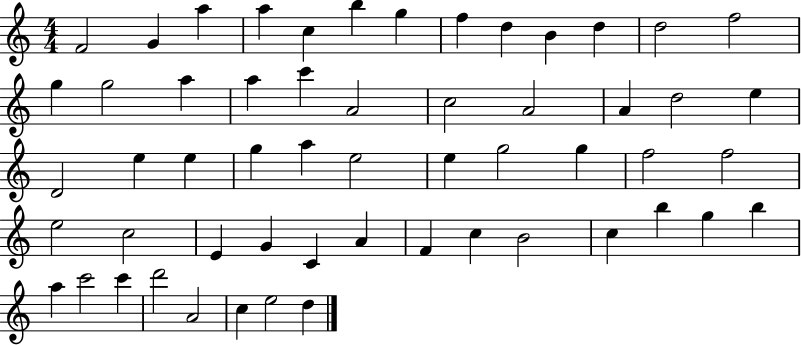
F4/h G4/q A5/q A5/q C5/q B5/q G5/q F5/q D5/q B4/q D5/q D5/h F5/h G5/q G5/h A5/q A5/q C6/q A4/h C5/h A4/h A4/q D5/h E5/q D4/h E5/q E5/q G5/q A5/q E5/h E5/q G5/h G5/q F5/h F5/h E5/h C5/h E4/q G4/q C4/q A4/q F4/q C5/q B4/h C5/q B5/q G5/q B5/q A5/q C6/h C6/q D6/h A4/h C5/q E5/h D5/q